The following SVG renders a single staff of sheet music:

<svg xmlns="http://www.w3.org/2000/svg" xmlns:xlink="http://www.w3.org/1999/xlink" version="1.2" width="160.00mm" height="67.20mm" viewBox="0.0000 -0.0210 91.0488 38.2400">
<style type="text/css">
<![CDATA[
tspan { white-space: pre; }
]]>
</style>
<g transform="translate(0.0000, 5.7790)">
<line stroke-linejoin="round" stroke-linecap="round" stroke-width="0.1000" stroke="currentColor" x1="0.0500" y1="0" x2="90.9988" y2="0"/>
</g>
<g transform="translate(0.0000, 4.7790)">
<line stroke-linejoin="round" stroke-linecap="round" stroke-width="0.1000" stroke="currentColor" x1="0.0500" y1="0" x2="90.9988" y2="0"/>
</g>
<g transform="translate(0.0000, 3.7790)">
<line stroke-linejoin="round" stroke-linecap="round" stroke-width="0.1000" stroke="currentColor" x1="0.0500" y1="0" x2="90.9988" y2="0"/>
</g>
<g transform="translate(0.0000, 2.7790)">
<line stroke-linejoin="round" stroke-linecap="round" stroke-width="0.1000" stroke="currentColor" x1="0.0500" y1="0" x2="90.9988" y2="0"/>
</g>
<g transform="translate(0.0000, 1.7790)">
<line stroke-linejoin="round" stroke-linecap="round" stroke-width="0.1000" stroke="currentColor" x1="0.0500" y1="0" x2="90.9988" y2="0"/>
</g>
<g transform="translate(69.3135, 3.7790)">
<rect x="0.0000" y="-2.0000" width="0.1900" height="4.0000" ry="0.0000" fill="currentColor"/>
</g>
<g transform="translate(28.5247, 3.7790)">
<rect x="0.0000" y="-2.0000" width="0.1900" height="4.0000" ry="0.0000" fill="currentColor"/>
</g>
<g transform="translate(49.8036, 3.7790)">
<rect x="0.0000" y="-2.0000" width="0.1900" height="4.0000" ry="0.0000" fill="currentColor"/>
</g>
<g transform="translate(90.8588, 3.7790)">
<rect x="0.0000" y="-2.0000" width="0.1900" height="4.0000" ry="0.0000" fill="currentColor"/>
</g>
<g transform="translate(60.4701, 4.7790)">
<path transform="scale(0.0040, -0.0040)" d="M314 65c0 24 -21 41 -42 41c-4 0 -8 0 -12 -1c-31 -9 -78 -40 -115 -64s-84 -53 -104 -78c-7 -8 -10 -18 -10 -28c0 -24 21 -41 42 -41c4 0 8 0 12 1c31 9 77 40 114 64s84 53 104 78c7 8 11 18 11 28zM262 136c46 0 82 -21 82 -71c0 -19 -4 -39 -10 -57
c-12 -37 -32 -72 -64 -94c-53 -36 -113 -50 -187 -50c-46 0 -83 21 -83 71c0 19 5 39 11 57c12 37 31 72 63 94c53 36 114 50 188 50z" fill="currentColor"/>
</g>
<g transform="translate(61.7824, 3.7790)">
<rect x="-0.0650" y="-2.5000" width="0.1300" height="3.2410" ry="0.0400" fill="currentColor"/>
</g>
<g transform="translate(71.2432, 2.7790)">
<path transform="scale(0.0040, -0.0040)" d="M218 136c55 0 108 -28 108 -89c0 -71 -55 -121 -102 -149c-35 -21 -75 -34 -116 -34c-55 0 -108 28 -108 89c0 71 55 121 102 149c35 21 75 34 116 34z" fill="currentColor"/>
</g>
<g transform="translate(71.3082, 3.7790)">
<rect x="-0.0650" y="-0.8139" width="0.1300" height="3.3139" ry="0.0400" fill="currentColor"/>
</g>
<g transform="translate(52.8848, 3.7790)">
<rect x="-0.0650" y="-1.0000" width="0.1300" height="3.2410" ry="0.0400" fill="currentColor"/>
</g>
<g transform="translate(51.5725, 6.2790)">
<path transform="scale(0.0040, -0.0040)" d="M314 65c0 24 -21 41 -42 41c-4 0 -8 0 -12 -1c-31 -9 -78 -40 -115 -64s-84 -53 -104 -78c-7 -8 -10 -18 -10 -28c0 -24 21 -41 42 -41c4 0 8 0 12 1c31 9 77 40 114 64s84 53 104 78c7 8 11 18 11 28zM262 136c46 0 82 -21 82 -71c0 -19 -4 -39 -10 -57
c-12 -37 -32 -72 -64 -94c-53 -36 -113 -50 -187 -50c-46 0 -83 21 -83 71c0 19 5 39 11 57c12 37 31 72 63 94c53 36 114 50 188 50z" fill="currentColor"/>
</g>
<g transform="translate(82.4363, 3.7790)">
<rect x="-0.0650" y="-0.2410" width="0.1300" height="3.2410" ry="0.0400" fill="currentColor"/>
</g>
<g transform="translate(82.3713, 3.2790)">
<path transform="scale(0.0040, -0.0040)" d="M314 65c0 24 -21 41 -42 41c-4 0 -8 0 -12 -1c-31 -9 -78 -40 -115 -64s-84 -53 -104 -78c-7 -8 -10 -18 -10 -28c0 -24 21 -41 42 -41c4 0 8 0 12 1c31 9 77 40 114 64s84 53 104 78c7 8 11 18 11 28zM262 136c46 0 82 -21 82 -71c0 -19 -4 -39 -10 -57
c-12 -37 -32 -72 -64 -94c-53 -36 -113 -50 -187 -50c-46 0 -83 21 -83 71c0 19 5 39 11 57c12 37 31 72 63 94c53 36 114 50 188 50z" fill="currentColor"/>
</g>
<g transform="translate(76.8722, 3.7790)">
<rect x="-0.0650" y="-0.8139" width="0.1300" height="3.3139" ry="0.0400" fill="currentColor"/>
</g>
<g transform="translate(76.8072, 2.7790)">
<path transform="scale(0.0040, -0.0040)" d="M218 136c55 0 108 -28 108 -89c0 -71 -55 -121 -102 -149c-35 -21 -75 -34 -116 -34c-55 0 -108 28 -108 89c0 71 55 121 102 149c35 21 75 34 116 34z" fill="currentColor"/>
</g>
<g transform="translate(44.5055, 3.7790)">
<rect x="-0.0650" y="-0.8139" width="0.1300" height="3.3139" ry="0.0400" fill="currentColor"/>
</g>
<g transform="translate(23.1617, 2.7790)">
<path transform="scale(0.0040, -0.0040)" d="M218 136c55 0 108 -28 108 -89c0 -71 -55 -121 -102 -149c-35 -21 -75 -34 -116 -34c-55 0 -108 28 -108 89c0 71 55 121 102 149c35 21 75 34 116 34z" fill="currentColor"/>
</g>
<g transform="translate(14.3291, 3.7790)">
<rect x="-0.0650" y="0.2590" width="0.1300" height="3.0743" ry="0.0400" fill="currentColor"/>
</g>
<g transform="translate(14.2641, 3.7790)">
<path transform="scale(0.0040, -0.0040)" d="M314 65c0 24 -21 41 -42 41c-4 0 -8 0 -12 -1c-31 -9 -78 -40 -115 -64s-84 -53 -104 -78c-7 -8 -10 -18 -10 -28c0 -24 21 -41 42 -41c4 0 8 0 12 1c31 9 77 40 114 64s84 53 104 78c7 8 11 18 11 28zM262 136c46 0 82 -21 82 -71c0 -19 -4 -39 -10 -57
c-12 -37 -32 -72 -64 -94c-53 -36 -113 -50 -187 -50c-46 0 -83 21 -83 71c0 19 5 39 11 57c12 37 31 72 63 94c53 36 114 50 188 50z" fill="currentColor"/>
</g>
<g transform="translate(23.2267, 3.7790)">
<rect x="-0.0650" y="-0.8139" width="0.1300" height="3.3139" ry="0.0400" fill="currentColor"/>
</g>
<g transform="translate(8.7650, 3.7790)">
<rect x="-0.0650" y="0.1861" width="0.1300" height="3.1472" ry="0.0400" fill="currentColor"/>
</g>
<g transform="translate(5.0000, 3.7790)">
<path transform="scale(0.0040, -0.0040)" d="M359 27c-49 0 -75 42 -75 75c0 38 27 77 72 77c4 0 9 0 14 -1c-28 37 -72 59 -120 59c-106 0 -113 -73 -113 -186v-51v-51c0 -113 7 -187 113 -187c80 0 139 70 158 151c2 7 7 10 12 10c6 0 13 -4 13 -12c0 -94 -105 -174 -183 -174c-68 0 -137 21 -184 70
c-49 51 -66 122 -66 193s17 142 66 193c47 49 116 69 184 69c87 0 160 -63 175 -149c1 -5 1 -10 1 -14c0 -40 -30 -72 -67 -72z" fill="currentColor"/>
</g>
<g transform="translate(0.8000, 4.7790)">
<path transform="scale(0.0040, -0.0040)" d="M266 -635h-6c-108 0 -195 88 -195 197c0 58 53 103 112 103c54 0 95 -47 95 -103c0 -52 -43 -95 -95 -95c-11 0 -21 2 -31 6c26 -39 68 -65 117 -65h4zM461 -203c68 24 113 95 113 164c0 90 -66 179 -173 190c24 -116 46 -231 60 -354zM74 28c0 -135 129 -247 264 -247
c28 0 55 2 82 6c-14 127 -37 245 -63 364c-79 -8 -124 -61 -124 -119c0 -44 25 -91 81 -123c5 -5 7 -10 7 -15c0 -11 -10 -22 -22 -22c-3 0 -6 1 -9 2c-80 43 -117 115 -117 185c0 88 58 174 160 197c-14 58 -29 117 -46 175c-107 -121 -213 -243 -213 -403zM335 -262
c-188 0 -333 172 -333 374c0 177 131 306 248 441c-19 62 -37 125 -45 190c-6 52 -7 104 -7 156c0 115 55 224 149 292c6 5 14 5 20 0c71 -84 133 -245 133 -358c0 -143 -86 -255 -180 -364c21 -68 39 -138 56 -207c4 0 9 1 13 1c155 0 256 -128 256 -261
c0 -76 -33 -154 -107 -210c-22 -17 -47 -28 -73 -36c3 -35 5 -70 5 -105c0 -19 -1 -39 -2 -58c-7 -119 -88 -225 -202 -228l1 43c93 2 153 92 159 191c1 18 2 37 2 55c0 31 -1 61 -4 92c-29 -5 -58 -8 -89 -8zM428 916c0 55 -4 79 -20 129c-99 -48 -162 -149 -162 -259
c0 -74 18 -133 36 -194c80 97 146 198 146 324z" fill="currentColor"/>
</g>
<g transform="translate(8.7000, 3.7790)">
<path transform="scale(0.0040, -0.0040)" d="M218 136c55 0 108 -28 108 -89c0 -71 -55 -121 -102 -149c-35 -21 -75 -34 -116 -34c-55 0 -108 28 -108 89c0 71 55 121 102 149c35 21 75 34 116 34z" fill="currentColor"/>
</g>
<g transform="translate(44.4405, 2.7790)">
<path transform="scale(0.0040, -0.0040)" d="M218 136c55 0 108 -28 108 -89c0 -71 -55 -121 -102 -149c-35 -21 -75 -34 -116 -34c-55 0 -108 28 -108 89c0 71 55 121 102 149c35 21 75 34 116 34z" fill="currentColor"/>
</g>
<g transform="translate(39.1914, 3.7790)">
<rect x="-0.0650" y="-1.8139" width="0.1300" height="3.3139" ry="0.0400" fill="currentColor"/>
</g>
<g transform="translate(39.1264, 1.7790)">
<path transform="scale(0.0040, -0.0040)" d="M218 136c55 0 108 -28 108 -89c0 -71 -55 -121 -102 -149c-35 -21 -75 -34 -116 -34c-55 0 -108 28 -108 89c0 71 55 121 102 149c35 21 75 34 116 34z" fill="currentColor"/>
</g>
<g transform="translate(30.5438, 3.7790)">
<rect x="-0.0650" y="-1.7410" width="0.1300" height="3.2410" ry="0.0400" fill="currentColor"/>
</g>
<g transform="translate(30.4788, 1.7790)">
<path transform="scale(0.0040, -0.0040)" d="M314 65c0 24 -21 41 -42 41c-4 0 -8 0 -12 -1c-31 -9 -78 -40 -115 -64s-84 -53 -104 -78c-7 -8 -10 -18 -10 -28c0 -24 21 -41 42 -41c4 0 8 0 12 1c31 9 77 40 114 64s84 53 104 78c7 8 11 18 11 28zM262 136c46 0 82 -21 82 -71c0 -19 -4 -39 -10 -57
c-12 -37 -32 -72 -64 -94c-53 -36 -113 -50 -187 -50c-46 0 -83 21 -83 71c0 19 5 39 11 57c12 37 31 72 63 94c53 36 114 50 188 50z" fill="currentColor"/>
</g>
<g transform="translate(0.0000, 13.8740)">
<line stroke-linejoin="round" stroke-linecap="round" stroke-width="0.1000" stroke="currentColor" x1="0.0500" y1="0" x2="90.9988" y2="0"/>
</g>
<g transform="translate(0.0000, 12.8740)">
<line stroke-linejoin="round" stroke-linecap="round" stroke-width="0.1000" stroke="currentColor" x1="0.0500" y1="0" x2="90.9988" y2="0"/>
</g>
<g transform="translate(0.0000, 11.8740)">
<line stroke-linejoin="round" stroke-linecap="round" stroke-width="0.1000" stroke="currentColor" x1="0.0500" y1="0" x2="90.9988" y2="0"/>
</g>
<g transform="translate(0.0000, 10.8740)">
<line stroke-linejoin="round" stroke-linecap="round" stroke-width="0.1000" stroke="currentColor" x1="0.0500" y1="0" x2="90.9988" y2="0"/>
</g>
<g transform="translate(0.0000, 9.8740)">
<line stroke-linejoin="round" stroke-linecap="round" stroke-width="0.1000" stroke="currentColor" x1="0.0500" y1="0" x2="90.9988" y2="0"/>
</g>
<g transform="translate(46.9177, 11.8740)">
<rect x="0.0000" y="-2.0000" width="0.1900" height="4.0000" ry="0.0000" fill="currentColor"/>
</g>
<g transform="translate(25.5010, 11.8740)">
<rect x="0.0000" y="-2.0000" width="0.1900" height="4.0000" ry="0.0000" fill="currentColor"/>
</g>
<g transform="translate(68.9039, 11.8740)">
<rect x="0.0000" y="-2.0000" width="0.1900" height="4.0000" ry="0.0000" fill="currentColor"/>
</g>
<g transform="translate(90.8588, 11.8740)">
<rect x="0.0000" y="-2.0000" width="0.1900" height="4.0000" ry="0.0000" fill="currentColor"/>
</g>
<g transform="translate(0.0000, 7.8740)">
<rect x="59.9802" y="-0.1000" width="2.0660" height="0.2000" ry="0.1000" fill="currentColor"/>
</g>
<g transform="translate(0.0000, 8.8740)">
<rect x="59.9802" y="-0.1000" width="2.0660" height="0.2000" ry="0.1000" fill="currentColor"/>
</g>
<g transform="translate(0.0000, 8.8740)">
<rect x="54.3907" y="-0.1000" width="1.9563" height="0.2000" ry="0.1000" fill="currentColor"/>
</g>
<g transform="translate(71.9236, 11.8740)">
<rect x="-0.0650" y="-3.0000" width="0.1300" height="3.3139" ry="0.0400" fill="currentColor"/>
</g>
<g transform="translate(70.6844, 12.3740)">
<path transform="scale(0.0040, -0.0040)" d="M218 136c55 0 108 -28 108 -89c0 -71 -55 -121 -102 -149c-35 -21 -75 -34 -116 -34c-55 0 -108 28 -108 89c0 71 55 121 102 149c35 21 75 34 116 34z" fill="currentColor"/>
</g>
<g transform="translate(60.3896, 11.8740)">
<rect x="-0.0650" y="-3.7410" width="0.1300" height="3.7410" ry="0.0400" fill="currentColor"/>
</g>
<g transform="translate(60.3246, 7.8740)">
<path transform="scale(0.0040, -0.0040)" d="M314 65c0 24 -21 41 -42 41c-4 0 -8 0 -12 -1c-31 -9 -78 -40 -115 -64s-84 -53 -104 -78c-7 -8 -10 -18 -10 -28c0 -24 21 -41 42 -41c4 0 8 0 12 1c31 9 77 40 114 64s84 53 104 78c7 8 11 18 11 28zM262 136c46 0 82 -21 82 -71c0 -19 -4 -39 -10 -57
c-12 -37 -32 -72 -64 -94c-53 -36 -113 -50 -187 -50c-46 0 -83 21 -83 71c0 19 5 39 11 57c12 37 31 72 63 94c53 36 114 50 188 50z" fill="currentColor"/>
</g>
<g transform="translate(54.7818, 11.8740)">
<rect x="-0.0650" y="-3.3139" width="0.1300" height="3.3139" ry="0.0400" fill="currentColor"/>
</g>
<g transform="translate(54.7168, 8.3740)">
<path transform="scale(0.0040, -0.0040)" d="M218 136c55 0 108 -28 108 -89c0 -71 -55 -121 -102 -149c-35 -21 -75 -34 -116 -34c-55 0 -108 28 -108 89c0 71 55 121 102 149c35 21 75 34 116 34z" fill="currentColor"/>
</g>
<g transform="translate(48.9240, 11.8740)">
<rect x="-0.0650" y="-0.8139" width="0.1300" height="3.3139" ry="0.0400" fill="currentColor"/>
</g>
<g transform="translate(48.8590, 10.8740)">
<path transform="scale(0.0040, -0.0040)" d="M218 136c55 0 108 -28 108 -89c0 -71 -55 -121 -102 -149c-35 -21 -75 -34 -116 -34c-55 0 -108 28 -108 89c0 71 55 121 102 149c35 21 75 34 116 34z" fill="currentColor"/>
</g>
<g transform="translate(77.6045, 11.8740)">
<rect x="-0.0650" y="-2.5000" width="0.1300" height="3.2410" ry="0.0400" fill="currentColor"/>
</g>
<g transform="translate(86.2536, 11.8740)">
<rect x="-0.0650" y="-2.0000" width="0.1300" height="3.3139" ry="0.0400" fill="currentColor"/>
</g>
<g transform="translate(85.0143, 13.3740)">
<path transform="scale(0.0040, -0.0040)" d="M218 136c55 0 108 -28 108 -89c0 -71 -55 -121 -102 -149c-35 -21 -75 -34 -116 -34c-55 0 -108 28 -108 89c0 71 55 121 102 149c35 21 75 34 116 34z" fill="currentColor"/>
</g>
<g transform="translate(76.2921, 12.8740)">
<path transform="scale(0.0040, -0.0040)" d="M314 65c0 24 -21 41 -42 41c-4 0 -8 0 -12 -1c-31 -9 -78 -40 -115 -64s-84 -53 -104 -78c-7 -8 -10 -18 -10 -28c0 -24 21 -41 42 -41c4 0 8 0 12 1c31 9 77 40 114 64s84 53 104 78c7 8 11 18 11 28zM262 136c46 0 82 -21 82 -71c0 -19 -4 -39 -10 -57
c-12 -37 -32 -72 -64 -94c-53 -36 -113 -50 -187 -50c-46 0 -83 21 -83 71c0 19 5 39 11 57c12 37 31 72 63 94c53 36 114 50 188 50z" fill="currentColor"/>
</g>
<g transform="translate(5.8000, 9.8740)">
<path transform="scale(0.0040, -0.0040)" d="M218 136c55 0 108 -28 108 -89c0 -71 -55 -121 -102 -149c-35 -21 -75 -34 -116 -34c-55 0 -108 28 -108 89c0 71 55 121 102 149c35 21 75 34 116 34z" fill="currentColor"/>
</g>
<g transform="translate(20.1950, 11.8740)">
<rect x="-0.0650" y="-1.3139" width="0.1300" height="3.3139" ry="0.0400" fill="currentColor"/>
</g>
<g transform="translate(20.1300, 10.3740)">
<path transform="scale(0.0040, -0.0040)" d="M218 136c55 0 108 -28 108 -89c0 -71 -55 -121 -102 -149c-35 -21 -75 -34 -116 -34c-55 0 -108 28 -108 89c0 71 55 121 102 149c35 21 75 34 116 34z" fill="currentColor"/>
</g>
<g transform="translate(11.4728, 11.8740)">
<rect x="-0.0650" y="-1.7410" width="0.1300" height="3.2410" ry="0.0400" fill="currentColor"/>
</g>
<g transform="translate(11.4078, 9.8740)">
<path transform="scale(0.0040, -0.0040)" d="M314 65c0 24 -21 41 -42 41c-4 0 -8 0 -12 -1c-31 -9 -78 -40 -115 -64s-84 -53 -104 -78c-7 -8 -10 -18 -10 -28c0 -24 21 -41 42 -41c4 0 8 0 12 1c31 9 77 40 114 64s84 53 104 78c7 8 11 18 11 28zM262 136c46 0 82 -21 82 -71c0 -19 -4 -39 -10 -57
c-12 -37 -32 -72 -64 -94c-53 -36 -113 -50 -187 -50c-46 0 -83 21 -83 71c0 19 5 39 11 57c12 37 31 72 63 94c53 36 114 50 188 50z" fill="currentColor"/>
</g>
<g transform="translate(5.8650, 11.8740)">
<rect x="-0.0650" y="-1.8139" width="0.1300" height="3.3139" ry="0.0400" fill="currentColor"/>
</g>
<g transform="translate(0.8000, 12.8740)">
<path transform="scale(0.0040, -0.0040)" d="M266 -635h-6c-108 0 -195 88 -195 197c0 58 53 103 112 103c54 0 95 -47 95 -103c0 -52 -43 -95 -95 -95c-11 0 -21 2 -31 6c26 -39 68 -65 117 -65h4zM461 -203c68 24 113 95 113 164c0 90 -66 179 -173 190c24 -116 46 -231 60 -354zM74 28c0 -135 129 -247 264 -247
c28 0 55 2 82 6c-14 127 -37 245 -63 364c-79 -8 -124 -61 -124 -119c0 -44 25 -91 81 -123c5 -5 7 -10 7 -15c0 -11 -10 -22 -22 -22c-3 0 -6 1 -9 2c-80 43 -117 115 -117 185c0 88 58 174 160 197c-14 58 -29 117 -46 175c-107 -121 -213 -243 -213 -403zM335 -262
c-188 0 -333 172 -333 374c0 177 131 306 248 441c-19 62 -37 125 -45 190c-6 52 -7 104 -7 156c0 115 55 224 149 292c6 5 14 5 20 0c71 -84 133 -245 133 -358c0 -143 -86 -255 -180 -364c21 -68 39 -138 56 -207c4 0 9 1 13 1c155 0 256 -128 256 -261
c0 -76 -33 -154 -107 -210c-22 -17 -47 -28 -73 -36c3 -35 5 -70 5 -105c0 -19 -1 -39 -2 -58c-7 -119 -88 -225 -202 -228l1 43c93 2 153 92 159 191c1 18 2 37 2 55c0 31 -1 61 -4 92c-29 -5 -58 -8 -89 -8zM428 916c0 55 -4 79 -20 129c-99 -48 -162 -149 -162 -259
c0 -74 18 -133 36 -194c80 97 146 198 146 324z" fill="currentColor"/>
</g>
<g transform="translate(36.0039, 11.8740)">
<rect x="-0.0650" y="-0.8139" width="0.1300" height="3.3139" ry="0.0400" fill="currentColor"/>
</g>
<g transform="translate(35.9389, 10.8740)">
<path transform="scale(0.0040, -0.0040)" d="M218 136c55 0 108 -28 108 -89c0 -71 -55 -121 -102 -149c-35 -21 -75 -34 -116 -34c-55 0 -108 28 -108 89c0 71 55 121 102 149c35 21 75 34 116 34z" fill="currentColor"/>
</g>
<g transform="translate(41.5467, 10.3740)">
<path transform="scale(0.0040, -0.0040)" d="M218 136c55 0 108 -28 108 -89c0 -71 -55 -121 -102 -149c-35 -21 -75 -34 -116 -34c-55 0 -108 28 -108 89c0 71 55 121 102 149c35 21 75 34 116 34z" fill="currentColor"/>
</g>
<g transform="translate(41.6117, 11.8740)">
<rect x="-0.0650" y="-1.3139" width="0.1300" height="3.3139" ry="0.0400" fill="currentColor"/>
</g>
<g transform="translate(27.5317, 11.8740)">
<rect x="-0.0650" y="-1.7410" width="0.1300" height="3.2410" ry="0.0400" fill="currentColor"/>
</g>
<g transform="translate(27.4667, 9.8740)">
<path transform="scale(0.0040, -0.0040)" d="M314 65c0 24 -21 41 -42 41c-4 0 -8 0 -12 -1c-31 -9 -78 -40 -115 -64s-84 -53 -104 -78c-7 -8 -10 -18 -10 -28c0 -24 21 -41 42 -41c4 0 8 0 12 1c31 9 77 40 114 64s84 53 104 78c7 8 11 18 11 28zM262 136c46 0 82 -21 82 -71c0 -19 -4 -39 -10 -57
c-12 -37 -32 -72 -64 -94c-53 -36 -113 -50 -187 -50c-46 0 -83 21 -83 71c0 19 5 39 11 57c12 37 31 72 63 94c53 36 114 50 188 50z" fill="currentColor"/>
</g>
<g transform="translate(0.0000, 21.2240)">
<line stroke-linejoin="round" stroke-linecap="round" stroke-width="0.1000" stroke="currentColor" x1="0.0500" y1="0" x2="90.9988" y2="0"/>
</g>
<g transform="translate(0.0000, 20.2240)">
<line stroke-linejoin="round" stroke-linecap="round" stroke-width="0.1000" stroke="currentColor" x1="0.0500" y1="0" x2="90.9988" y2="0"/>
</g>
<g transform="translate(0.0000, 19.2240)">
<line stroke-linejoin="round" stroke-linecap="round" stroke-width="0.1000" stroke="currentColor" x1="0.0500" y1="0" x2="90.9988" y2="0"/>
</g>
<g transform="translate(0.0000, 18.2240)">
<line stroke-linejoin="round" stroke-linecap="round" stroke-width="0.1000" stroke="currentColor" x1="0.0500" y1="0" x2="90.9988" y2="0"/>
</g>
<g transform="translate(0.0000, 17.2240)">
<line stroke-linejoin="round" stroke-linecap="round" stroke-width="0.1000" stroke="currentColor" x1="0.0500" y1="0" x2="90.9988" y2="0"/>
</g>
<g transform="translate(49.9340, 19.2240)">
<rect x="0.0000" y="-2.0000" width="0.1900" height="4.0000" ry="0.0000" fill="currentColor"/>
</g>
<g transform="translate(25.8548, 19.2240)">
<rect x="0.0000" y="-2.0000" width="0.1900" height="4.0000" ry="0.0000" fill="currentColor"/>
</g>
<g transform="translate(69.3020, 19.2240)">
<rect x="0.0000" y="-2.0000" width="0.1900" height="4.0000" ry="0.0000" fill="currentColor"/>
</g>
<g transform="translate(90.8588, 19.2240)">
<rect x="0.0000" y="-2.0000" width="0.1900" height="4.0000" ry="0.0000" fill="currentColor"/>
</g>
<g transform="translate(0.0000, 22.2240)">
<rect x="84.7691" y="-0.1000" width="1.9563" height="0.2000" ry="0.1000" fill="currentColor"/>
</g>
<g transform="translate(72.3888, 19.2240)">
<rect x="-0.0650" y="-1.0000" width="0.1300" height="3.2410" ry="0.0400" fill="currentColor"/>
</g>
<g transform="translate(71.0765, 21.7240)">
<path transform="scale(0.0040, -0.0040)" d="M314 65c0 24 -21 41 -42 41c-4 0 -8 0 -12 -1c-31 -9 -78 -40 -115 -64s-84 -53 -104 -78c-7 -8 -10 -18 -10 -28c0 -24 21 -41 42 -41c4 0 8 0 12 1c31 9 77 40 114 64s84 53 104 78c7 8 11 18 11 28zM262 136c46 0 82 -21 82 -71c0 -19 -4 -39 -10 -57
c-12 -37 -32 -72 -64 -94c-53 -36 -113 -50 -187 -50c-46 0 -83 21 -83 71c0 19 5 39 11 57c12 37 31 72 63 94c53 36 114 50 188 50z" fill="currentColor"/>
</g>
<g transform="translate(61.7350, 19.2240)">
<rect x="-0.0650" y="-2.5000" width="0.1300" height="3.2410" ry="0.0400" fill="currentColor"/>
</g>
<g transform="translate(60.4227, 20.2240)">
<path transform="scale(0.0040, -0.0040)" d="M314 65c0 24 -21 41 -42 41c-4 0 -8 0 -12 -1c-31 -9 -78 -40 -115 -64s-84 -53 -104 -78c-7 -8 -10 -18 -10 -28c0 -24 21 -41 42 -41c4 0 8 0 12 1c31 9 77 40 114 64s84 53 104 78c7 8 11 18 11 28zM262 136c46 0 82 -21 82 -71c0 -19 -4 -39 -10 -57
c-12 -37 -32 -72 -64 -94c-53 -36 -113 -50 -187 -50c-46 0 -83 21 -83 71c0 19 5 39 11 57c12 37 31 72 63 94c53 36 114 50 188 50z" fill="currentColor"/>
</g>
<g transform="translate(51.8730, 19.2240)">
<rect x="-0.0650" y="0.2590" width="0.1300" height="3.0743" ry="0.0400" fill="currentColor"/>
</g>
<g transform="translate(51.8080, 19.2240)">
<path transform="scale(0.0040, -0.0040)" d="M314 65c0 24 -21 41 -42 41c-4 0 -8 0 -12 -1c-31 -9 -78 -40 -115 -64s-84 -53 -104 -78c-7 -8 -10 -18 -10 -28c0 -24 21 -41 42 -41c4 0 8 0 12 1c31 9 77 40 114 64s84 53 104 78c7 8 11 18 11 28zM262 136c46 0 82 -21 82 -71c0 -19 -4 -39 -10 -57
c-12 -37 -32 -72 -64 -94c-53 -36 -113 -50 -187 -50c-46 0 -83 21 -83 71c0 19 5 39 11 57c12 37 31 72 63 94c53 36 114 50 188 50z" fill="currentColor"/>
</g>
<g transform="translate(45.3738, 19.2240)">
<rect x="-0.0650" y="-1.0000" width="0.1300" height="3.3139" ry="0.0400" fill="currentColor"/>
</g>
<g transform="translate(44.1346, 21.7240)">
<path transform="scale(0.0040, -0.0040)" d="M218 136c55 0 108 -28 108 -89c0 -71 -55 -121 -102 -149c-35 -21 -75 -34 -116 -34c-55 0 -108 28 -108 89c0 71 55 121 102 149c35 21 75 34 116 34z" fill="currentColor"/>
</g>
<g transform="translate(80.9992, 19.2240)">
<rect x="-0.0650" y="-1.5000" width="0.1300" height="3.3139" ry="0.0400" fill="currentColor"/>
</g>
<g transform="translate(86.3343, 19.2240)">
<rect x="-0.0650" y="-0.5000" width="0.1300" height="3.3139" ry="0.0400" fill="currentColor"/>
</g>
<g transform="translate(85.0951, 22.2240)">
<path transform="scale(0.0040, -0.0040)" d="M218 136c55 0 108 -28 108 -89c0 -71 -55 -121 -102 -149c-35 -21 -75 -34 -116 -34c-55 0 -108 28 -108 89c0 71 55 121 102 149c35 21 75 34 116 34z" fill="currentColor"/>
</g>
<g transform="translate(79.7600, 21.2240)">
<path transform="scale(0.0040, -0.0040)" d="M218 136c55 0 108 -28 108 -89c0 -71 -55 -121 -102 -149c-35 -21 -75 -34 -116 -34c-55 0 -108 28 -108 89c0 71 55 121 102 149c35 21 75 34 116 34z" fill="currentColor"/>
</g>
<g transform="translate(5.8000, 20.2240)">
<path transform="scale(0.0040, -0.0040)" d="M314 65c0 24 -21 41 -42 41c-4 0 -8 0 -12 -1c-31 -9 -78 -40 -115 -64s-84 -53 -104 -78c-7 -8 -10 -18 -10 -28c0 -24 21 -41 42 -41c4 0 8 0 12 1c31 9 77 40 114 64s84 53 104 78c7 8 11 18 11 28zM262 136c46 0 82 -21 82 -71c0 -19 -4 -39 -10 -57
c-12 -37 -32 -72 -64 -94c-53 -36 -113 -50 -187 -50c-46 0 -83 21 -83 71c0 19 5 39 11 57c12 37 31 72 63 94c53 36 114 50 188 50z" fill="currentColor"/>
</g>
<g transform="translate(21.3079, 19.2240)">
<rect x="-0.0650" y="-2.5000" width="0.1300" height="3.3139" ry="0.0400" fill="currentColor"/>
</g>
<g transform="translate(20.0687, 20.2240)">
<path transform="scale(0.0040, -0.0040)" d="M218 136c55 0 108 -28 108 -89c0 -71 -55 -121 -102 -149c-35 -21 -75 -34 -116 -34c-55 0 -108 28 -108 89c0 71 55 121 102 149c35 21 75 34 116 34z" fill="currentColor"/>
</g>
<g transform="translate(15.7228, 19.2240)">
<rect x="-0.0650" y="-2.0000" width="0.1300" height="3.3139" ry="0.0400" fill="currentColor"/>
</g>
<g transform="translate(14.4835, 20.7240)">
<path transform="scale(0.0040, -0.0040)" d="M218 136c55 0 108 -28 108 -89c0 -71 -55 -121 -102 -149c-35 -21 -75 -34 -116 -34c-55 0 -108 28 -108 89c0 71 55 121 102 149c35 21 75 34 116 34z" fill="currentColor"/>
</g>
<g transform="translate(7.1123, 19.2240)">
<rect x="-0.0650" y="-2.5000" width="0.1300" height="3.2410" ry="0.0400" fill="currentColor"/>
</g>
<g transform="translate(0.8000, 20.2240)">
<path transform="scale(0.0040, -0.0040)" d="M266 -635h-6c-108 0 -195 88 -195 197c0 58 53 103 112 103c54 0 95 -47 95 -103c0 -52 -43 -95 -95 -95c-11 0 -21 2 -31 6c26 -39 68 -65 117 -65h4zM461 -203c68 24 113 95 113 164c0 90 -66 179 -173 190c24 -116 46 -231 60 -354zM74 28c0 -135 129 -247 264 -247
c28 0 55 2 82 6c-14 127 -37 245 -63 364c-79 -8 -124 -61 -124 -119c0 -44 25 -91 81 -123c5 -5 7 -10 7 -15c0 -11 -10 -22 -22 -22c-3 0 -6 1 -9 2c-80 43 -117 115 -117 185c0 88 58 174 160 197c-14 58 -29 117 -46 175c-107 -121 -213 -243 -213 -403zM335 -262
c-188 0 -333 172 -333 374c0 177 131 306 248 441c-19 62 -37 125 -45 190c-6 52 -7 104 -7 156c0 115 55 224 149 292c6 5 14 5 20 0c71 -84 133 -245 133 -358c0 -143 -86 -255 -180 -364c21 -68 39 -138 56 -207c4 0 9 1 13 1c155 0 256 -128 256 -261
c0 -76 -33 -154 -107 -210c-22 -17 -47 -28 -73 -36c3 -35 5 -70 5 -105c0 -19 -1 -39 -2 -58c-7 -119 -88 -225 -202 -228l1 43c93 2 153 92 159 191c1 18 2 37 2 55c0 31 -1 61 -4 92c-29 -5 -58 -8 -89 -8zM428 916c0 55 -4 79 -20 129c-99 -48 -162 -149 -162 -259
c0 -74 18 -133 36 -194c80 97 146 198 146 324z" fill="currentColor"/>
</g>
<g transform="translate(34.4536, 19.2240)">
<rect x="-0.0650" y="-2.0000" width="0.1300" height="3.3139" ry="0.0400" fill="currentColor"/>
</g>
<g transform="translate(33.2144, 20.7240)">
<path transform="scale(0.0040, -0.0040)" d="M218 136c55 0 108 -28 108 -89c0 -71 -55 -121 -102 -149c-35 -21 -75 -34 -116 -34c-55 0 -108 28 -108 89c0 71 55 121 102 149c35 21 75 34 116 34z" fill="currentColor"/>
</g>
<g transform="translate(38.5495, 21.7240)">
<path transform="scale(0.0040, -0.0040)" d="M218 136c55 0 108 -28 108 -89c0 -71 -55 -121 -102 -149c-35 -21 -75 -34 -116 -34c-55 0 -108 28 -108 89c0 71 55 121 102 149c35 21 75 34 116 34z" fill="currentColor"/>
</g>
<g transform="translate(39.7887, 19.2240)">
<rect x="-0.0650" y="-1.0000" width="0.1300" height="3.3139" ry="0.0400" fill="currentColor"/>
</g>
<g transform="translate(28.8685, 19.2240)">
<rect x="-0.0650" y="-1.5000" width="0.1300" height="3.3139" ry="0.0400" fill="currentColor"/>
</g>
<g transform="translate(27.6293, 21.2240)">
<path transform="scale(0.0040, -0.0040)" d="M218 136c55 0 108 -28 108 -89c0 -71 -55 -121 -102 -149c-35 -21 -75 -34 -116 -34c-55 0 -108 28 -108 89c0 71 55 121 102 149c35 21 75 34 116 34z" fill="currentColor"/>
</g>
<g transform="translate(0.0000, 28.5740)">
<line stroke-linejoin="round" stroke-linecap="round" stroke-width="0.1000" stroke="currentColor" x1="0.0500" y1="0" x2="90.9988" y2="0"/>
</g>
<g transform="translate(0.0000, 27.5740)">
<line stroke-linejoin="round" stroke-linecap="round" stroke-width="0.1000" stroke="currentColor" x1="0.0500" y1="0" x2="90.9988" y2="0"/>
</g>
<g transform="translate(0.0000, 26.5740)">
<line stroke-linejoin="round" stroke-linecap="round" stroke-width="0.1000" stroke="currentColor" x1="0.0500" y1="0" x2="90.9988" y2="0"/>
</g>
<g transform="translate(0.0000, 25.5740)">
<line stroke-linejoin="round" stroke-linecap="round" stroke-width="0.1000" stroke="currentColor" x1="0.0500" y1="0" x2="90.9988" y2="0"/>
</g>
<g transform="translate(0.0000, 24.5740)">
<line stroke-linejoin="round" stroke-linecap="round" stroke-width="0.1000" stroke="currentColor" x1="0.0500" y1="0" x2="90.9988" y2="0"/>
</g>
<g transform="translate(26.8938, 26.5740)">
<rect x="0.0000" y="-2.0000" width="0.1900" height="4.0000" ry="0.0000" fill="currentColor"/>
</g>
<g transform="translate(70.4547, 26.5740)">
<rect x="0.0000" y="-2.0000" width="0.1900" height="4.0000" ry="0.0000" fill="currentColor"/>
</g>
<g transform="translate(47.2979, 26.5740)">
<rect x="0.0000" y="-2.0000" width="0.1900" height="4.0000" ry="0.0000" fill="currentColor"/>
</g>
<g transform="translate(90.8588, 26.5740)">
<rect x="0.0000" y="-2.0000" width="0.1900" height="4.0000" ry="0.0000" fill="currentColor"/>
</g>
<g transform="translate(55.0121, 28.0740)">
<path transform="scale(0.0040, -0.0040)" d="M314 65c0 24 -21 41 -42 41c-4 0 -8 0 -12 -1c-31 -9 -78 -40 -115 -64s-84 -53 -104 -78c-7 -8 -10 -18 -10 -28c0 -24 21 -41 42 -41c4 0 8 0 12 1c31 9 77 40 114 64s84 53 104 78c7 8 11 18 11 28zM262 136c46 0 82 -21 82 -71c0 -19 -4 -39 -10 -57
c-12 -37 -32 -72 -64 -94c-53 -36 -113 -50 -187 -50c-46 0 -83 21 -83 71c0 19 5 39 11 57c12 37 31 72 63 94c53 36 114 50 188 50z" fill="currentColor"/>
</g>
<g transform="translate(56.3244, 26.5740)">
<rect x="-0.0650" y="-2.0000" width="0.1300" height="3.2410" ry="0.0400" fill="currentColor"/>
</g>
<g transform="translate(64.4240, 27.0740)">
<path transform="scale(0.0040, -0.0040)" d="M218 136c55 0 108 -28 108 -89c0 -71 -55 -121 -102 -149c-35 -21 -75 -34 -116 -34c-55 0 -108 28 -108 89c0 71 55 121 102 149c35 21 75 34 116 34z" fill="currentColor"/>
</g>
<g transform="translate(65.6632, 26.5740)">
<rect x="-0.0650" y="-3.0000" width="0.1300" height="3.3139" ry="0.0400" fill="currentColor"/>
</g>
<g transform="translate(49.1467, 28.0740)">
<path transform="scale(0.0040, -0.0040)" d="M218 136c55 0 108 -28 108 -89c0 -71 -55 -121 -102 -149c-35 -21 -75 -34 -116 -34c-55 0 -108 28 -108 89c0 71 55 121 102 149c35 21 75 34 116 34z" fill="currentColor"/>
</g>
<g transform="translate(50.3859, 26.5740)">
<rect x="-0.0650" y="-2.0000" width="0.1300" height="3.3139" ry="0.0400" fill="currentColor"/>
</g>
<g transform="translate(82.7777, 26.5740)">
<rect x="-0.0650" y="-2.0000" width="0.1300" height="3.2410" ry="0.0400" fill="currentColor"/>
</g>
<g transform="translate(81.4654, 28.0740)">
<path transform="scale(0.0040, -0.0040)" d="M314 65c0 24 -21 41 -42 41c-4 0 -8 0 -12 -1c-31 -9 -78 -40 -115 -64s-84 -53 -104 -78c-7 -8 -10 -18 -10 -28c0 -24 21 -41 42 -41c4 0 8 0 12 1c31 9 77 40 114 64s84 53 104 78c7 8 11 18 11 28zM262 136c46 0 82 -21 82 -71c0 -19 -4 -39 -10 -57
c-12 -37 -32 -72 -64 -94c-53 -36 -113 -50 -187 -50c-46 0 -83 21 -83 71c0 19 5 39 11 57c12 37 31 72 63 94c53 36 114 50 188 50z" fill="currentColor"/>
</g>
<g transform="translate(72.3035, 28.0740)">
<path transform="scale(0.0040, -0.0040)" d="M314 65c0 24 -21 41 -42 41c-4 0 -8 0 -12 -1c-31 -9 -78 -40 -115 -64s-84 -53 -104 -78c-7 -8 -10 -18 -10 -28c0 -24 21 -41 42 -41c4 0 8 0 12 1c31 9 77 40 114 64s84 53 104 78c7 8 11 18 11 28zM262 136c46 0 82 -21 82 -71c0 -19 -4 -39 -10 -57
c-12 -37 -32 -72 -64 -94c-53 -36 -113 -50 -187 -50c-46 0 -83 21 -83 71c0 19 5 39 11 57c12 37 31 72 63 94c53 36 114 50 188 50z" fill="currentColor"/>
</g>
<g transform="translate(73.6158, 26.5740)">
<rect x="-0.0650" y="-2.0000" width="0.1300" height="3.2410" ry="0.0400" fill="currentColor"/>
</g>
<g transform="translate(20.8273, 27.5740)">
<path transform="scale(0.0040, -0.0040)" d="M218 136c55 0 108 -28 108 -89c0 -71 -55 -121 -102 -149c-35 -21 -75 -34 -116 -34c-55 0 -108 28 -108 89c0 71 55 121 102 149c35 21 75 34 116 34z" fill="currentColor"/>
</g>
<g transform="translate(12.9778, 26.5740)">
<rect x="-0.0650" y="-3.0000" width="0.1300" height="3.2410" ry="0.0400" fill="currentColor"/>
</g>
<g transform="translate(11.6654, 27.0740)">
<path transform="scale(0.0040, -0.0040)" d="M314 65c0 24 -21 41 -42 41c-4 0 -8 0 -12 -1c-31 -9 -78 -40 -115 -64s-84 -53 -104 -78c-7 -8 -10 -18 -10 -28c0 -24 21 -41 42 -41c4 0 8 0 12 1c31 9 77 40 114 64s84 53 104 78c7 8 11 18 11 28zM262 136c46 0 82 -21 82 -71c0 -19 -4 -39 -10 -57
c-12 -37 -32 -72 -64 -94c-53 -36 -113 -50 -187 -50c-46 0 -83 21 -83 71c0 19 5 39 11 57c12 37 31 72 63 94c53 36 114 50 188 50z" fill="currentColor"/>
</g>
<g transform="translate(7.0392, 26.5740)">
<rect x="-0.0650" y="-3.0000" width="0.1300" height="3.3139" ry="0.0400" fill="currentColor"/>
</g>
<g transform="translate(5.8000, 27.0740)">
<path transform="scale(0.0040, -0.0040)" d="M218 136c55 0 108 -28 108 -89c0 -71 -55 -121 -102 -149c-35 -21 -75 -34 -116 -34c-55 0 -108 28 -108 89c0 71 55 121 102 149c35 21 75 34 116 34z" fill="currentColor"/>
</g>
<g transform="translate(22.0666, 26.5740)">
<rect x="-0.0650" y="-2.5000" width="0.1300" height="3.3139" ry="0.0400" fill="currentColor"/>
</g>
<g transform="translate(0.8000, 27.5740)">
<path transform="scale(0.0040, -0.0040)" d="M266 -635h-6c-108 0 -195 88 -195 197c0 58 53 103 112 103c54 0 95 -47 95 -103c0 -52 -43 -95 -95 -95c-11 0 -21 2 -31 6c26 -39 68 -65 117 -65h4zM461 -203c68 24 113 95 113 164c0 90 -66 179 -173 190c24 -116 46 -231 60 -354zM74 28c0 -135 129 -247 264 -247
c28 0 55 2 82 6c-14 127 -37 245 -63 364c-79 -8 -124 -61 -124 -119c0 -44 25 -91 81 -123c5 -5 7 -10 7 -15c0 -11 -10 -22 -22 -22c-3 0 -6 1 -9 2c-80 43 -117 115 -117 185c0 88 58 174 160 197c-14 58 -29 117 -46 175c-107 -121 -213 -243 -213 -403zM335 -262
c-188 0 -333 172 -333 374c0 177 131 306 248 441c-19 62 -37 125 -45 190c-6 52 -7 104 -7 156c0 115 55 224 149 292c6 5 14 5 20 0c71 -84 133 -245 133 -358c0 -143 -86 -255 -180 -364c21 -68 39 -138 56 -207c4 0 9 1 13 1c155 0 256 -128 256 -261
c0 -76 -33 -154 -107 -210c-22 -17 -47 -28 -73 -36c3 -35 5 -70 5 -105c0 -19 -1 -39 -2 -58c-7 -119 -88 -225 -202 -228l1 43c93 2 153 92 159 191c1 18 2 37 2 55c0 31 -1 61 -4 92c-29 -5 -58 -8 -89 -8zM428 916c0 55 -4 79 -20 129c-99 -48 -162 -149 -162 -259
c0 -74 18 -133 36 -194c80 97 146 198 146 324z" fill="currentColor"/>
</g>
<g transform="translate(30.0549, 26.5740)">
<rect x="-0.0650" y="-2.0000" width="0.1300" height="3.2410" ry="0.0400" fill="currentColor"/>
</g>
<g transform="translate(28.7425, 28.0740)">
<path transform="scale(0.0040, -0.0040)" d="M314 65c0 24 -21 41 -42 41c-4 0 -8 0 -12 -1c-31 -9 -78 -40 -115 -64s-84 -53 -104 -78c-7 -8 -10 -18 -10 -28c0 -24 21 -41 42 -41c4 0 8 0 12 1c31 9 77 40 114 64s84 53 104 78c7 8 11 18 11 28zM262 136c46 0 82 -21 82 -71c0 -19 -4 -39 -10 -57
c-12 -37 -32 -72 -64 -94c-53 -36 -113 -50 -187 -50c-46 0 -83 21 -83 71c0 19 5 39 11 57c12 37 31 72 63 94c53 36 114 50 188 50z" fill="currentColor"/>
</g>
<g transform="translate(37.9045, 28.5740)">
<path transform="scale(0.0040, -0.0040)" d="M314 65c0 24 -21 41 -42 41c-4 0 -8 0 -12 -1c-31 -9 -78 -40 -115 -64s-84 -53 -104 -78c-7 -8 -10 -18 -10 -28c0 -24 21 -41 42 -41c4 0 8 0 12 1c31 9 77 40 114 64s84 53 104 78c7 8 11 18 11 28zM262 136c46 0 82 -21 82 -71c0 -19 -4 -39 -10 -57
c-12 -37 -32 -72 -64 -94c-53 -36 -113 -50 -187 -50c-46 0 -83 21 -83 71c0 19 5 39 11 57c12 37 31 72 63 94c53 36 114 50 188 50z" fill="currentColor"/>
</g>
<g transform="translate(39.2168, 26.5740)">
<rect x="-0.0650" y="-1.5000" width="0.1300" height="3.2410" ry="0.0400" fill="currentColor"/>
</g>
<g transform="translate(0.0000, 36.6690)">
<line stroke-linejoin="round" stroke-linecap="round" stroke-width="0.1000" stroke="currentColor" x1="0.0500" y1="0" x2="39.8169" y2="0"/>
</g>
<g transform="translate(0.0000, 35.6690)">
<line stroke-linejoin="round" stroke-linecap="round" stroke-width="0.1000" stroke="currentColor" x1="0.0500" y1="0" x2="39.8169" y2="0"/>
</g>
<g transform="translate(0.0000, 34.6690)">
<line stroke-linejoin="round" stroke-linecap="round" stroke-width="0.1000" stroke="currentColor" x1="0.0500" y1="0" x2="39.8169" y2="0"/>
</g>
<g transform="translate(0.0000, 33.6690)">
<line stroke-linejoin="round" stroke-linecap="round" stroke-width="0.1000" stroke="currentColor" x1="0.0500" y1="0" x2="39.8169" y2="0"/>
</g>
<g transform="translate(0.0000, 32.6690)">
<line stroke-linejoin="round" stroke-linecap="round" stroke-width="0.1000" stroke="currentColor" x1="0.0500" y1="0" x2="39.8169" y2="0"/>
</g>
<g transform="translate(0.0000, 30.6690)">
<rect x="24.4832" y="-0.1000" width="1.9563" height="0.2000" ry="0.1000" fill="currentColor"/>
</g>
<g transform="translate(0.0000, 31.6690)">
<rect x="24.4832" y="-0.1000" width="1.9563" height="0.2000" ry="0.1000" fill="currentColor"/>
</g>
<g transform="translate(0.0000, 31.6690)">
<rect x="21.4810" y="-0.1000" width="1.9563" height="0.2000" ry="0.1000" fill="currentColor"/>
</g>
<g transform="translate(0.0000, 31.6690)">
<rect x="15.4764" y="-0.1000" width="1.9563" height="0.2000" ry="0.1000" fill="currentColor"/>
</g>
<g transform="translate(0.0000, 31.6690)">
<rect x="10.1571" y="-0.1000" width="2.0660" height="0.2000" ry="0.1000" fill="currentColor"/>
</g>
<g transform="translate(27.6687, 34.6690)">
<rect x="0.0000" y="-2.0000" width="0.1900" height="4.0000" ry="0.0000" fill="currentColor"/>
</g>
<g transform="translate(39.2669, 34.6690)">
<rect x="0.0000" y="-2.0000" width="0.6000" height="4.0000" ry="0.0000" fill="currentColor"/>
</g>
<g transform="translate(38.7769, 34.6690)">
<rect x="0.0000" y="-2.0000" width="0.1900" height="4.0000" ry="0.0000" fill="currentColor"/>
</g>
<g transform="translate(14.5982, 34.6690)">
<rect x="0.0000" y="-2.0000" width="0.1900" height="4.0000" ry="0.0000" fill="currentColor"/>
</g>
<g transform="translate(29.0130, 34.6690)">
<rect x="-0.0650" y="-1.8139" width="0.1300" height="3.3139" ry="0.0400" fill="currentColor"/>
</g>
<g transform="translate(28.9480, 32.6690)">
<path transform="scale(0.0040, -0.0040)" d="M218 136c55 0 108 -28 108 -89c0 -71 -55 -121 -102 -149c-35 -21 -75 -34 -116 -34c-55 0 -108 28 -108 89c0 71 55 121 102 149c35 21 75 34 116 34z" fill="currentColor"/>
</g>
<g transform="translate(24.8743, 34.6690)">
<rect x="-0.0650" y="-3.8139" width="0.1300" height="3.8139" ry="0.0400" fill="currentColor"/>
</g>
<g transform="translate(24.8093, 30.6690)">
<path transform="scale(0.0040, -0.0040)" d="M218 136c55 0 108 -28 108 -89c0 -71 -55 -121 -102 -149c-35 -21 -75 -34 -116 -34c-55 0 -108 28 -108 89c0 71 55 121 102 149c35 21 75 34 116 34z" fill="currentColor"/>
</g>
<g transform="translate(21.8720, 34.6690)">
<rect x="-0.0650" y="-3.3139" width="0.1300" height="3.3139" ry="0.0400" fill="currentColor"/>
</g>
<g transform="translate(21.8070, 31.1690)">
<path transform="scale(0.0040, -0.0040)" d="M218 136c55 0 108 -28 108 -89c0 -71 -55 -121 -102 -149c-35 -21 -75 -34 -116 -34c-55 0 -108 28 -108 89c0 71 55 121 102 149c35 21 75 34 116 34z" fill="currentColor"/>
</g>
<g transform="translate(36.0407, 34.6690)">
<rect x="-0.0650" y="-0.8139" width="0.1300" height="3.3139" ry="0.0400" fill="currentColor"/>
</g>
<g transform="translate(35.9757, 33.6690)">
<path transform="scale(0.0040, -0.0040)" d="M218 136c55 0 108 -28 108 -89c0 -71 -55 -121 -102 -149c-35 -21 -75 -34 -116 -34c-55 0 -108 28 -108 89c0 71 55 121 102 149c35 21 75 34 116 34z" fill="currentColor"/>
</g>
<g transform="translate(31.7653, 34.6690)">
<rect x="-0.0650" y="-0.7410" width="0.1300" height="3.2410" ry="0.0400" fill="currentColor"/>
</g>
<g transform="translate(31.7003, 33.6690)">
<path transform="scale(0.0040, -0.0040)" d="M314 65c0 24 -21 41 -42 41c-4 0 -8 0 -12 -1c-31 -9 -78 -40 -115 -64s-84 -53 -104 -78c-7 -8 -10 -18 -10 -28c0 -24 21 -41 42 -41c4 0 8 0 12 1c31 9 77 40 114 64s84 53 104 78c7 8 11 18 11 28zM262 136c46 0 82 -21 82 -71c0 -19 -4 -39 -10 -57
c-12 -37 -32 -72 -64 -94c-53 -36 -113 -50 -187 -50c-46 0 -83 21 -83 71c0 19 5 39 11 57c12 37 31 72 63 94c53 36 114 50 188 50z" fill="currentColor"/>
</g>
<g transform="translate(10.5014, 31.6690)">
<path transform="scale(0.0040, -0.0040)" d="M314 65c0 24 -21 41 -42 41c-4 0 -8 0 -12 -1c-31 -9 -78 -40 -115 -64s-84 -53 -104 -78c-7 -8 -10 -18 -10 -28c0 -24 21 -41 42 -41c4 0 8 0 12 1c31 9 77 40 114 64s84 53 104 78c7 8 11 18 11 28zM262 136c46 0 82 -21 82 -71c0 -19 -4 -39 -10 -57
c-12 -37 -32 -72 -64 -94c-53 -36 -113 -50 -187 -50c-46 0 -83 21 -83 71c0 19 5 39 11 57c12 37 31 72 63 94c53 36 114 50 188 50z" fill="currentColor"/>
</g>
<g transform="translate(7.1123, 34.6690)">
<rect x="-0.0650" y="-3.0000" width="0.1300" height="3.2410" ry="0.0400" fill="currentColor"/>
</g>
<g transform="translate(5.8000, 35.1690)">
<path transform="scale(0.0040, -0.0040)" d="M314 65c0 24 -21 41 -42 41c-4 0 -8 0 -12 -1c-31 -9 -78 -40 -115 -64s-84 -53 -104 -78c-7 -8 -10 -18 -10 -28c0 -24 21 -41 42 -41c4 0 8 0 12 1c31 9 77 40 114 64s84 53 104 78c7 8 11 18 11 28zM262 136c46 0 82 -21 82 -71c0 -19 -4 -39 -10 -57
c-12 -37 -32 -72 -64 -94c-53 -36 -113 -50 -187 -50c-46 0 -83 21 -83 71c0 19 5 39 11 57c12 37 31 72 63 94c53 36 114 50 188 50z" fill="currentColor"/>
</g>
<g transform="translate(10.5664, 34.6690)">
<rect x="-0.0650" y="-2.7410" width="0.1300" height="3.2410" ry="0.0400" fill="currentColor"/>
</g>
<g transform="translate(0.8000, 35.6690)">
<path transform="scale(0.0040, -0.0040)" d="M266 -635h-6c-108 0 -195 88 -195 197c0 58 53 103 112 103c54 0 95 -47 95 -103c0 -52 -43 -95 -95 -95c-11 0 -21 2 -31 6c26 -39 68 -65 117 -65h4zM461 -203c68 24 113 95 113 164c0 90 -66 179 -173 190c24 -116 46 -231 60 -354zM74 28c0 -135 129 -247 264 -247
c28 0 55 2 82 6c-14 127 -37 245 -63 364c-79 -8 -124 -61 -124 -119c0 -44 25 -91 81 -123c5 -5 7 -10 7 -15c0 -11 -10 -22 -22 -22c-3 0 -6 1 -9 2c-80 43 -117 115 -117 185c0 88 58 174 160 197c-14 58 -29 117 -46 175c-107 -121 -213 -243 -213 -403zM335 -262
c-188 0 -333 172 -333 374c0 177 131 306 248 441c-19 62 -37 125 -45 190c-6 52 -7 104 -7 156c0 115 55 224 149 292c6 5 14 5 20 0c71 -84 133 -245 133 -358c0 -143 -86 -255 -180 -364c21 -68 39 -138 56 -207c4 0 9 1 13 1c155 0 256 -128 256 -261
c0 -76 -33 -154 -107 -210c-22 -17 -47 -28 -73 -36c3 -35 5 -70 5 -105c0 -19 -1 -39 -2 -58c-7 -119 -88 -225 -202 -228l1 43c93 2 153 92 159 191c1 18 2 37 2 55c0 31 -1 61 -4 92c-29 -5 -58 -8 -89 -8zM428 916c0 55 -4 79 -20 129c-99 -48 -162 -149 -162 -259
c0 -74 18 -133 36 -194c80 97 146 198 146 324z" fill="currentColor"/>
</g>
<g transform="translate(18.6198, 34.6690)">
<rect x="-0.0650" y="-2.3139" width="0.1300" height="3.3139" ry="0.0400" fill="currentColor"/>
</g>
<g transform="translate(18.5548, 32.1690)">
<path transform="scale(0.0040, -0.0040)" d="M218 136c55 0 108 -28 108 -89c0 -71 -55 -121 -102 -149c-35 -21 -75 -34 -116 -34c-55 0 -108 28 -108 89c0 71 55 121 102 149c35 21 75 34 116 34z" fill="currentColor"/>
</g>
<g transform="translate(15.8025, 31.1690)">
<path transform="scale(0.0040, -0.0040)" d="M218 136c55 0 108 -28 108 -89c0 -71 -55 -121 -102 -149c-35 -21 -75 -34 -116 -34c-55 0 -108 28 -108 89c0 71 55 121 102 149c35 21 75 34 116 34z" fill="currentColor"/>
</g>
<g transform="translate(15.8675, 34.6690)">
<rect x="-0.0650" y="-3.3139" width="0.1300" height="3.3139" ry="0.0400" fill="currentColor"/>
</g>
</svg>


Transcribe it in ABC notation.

X:1
T:
M:C
L:1/8
K:C
B2 B4 d2 | f4 f2 d2 | D4 G4 | d2 d2 c4 |
f2 f4 e2 | f4 d2 e2 | d2 b2 c'4 | A2 G4 F2 |
G4 F2 G2 | E2 F2 D2 D2 | B4 G4 | D4 E2 C2 |
A2 A4 G2 | F4 E4 | F2 F4 A2 | F4 F4 |
A4 a4 | b2 g2 b2 c'2 | f2 d4 d2 |]